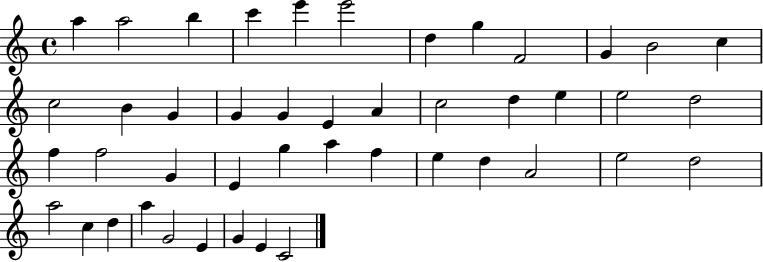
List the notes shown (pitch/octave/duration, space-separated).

A5/q A5/h B5/q C6/q E6/q E6/h D5/q G5/q F4/h G4/q B4/h C5/q C5/h B4/q G4/q G4/q G4/q E4/q A4/q C5/h D5/q E5/q E5/h D5/h F5/q F5/h G4/q E4/q G5/q A5/q F5/q E5/q D5/q A4/h E5/h D5/h A5/h C5/q D5/q A5/q G4/h E4/q G4/q E4/q C4/h